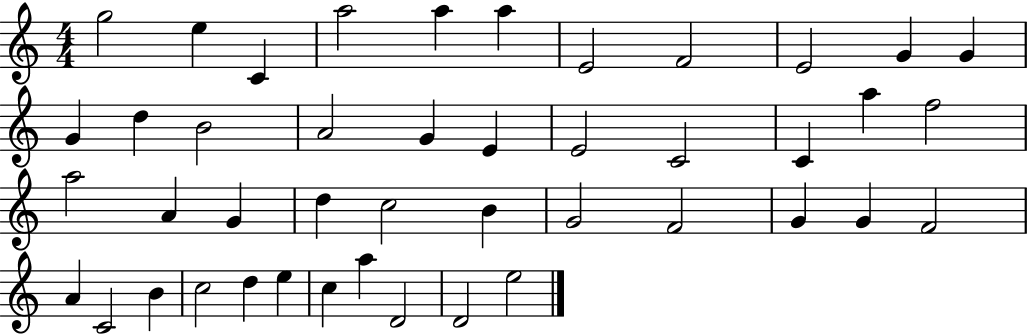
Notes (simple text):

G5/h E5/q C4/q A5/h A5/q A5/q E4/h F4/h E4/h G4/q G4/q G4/q D5/q B4/h A4/h G4/q E4/q E4/h C4/h C4/q A5/q F5/h A5/h A4/q G4/q D5/q C5/h B4/q G4/h F4/h G4/q G4/q F4/h A4/q C4/h B4/q C5/h D5/q E5/q C5/q A5/q D4/h D4/h E5/h